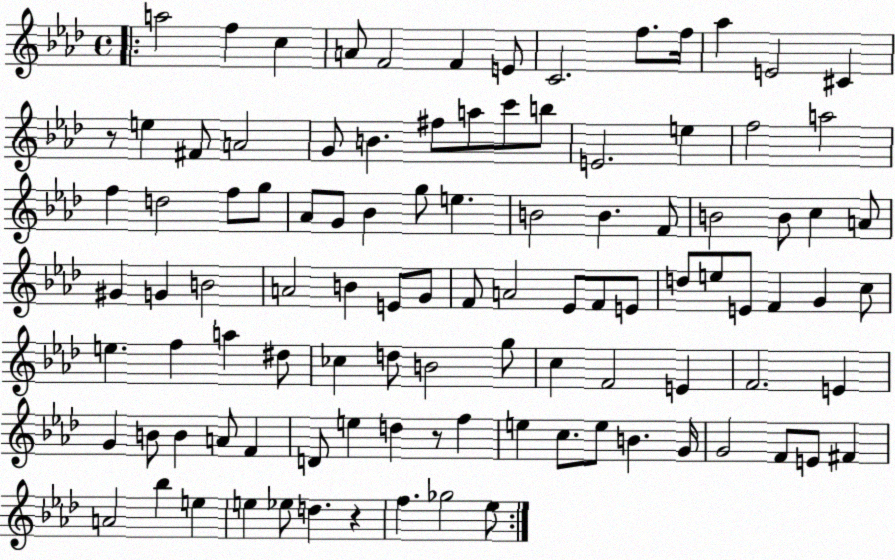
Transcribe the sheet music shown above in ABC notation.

X:1
T:
M:C
L:1/8
K:Ab
|: =a4 f2 c2 | =A F4 F2 =E | C6 f3/2 f/2 | a2 =E4 ^C2 |
z =e2 ^F =A4 | G =B3 ^f =a c' =b | =E6 =e2 | f4 =a4 |
f2 =d4 f g | A G B2 g =e3 | =B4 =B3 F | =B4 =B c2 =A |
^G2 =G2 =B4 | =A4 =B2 =E G | F =A4 E F =E | =d =e =E F2 G2 c |
=e3 f2 =a2 ^d | _c2 =d =B4 g | c2 F4 =E2 | F6 =E2 |
G2 =B =B2 =A F2 | =D =e2 =d2 z f2 | =e2 c3/2 =e =B3 G/2 | G4 F =E ^F2 |
=A4 b2 =e2 | =e2 _e =d3 z2 | f3 _g4 e :|